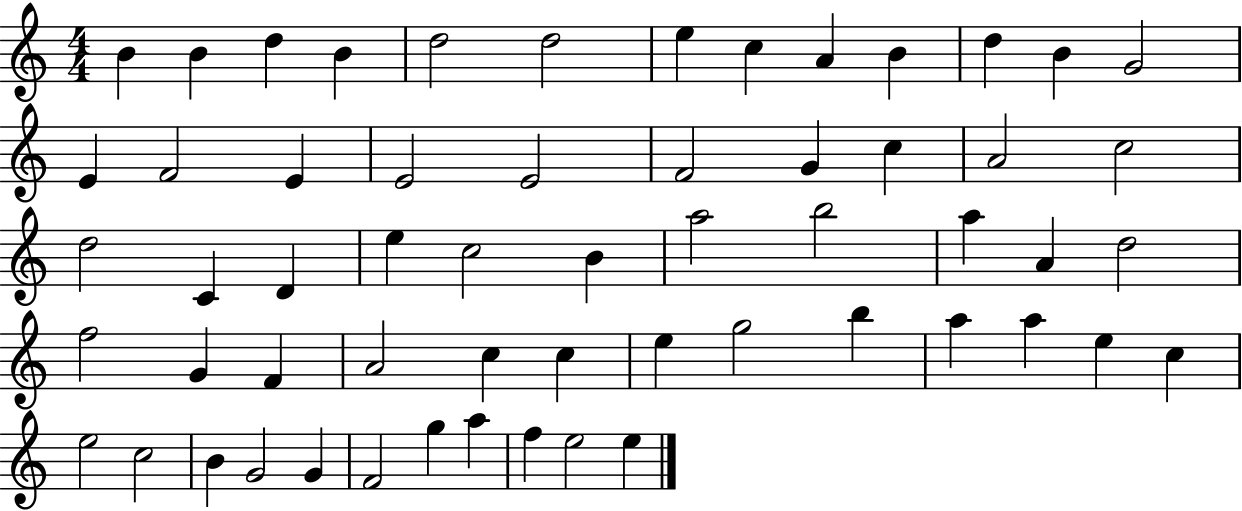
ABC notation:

X:1
T:
M:4/4
L:1/8
K:C
B2 B2 d2 B2 | d4 d4 | e2 c2 A2 B2 | d2 B2 G4 |
E2 F4 E2 | E4 E4 | F4 G2 c2 | A4 c4 |
d4 C2 D2 | e2 c4 B2 | a4 b4 | a2 A2 d4 |
f4 G2 F2 | A4 c2 c2 | e2 g4 b2 | a2 a2 e2 c2 |
e4 c4 | B2 G4 G2 | F4 g2 a2 | f2 e4 e2 |]